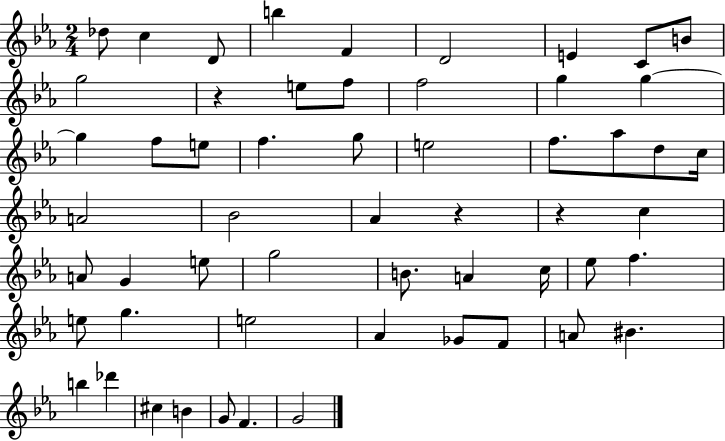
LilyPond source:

{
  \clef treble
  \numericTimeSignature
  \time 2/4
  \key ees \major
  des''8 c''4 d'8 | b''4 f'4 | d'2 | e'4 c'8 b'8 | \break g''2 | r4 e''8 f''8 | f''2 | g''4 g''4~ | \break g''4 f''8 e''8 | f''4. g''8 | e''2 | f''8. aes''8 d''8 c''16 | \break a'2 | bes'2 | aes'4 r4 | r4 c''4 | \break a'8 g'4 e''8 | g''2 | b'8. a'4 c''16 | ees''8 f''4. | \break e''8 g''4. | e''2 | aes'4 ges'8 f'8 | a'8 bis'4. | \break b''4 des'''4 | cis''4 b'4 | g'8 f'4. | g'2 | \break \bar "|."
}